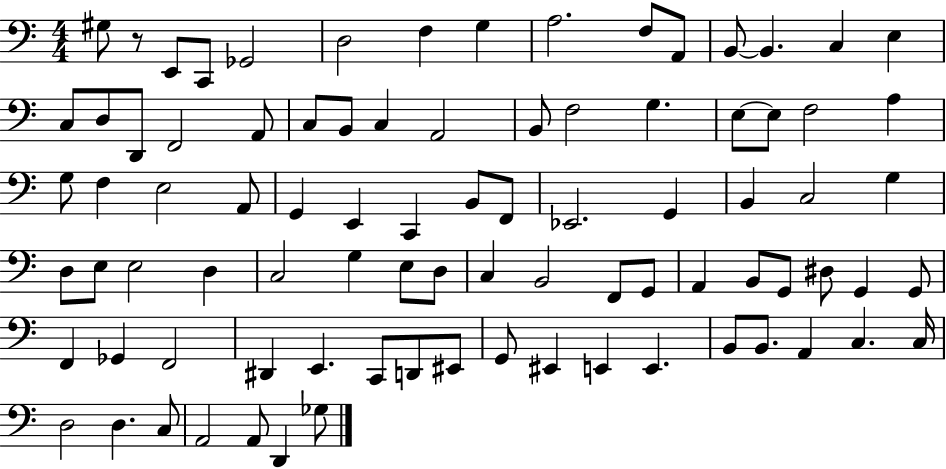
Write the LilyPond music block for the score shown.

{
  \clef bass
  \numericTimeSignature
  \time 4/4
  \key c \major
  gis8 r8 e,8 c,8 ges,2 | d2 f4 g4 | a2. f8 a,8 | b,8~ b,4. c4 e4 | \break c8 d8 d,8 f,2 a,8 | c8 b,8 c4 a,2 | b,8 f2 g4. | e8~ e8 f2 a4 | \break g8 f4 e2 a,8 | g,4 e,4 c,4 b,8 f,8 | ees,2. g,4 | b,4 c2 g4 | \break d8 e8 e2 d4 | c2 g4 e8 d8 | c4 b,2 f,8 g,8 | a,4 b,8 g,8 dis8 g,4 g,8 | \break f,4 ges,4 f,2 | dis,4 e,4. c,8 d,8 eis,8 | g,8 eis,4 e,4 e,4. | b,8 b,8. a,4 c4. c16 | \break d2 d4. c8 | a,2 a,8 d,4 ges8 | \bar "|."
}